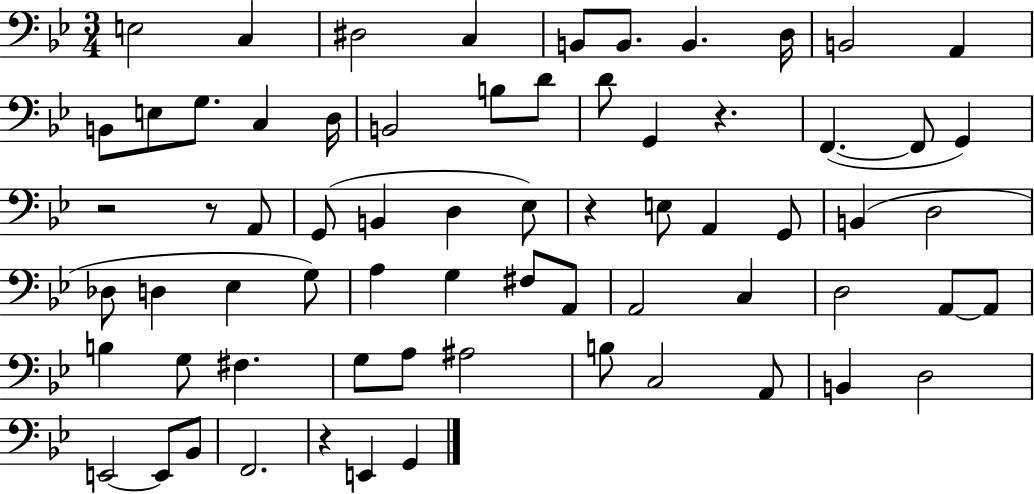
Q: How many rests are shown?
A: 5